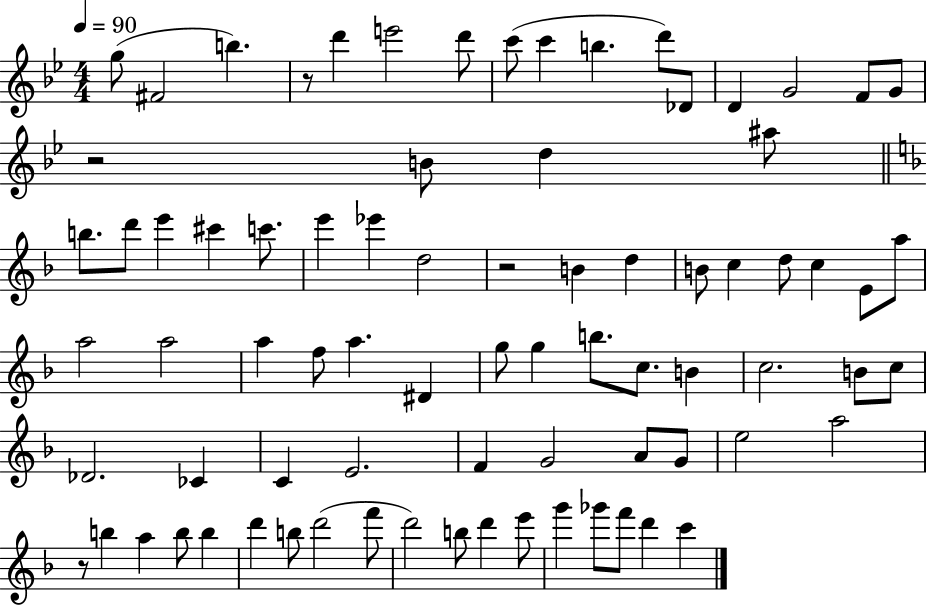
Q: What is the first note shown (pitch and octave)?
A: G5